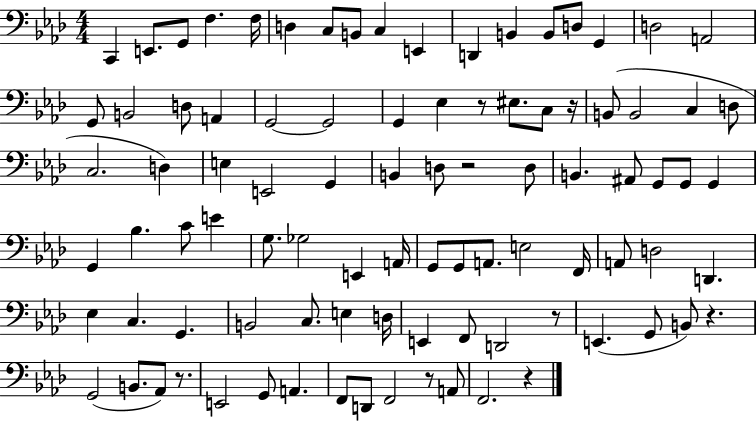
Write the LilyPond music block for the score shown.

{
  \clef bass
  \numericTimeSignature
  \time 4/4
  \key aes \major
  c,4 e,8. g,8 f4. f16 | d4 c8 b,8 c4 e,4 | d,4 b,4 b,8 d8 g,4 | d2 a,2 | \break g,8 b,2 d8 a,4 | g,2~ g,2 | g,4 ees4 r8 eis8. c8 r16 | b,8( b,2 c4 d8 | \break c2. d4) | e4 e,2 g,4 | b,4 d8 r2 d8 | b,4. ais,8 g,8 g,8 g,4 | \break g,4 bes4. c'8 e'4 | g8. ges2 e,4 a,16 | g,8 g,8 a,8. e2 f,16 | a,8 d2 d,4. | \break ees4 c4. g,4. | b,2 c8. e4 d16 | e,4 f,8 d,2 r8 | e,4.( g,8 b,8) r4. | \break g,2( b,8. aes,8) r8. | e,2 g,8 a,4. | f,8 d,8 f,2 r8 a,8 | f,2. r4 | \break \bar "|."
}